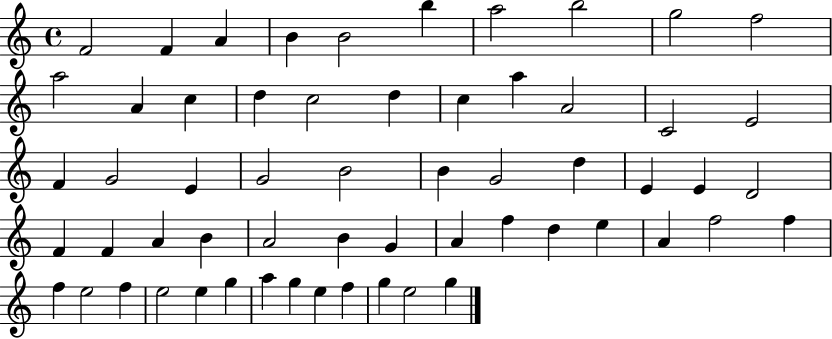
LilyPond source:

{
  \clef treble
  \time 4/4
  \defaultTimeSignature
  \key c \major
  f'2 f'4 a'4 | b'4 b'2 b''4 | a''2 b''2 | g''2 f''2 | \break a''2 a'4 c''4 | d''4 c''2 d''4 | c''4 a''4 a'2 | c'2 e'2 | \break f'4 g'2 e'4 | g'2 b'2 | b'4 g'2 d''4 | e'4 e'4 d'2 | \break f'4 f'4 a'4 b'4 | a'2 b'4 g'4 | a'4 f''4 d''4 e''4 | a'4 f''2 f''4 | \break f''4 e''2 f''4 | e''2 e''4 g''4 | a''4 g''4 e''4 f''4 | g''4 e''2 g''4 | \break \bar "|."
}